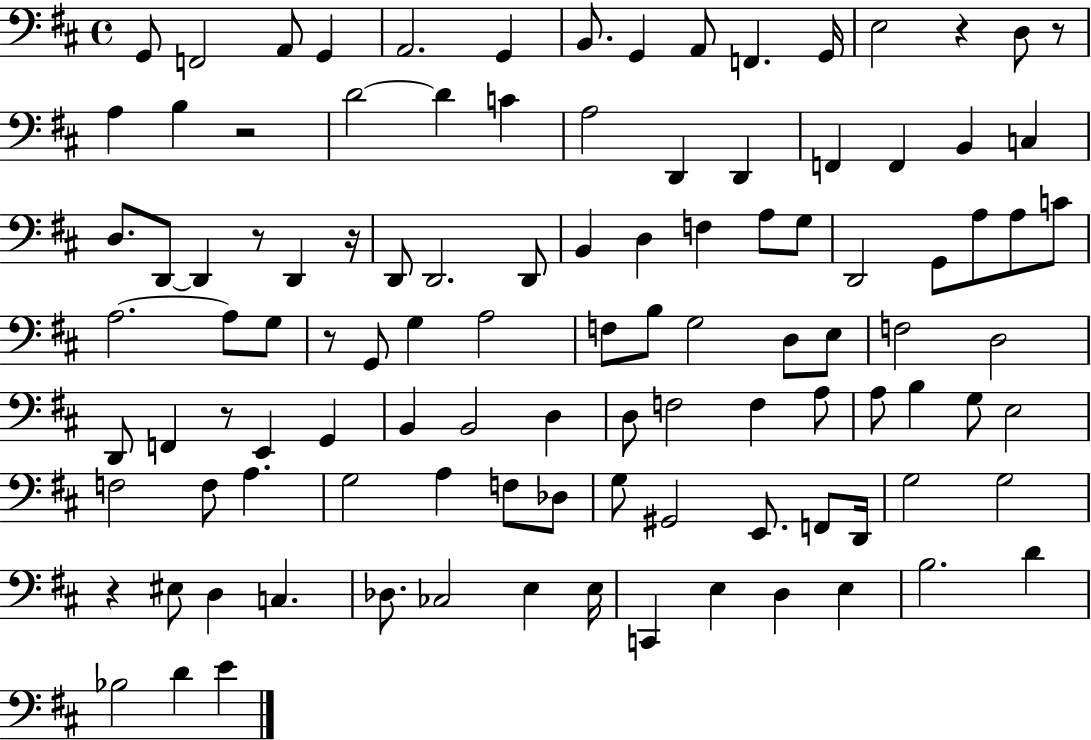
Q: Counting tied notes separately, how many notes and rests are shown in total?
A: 108